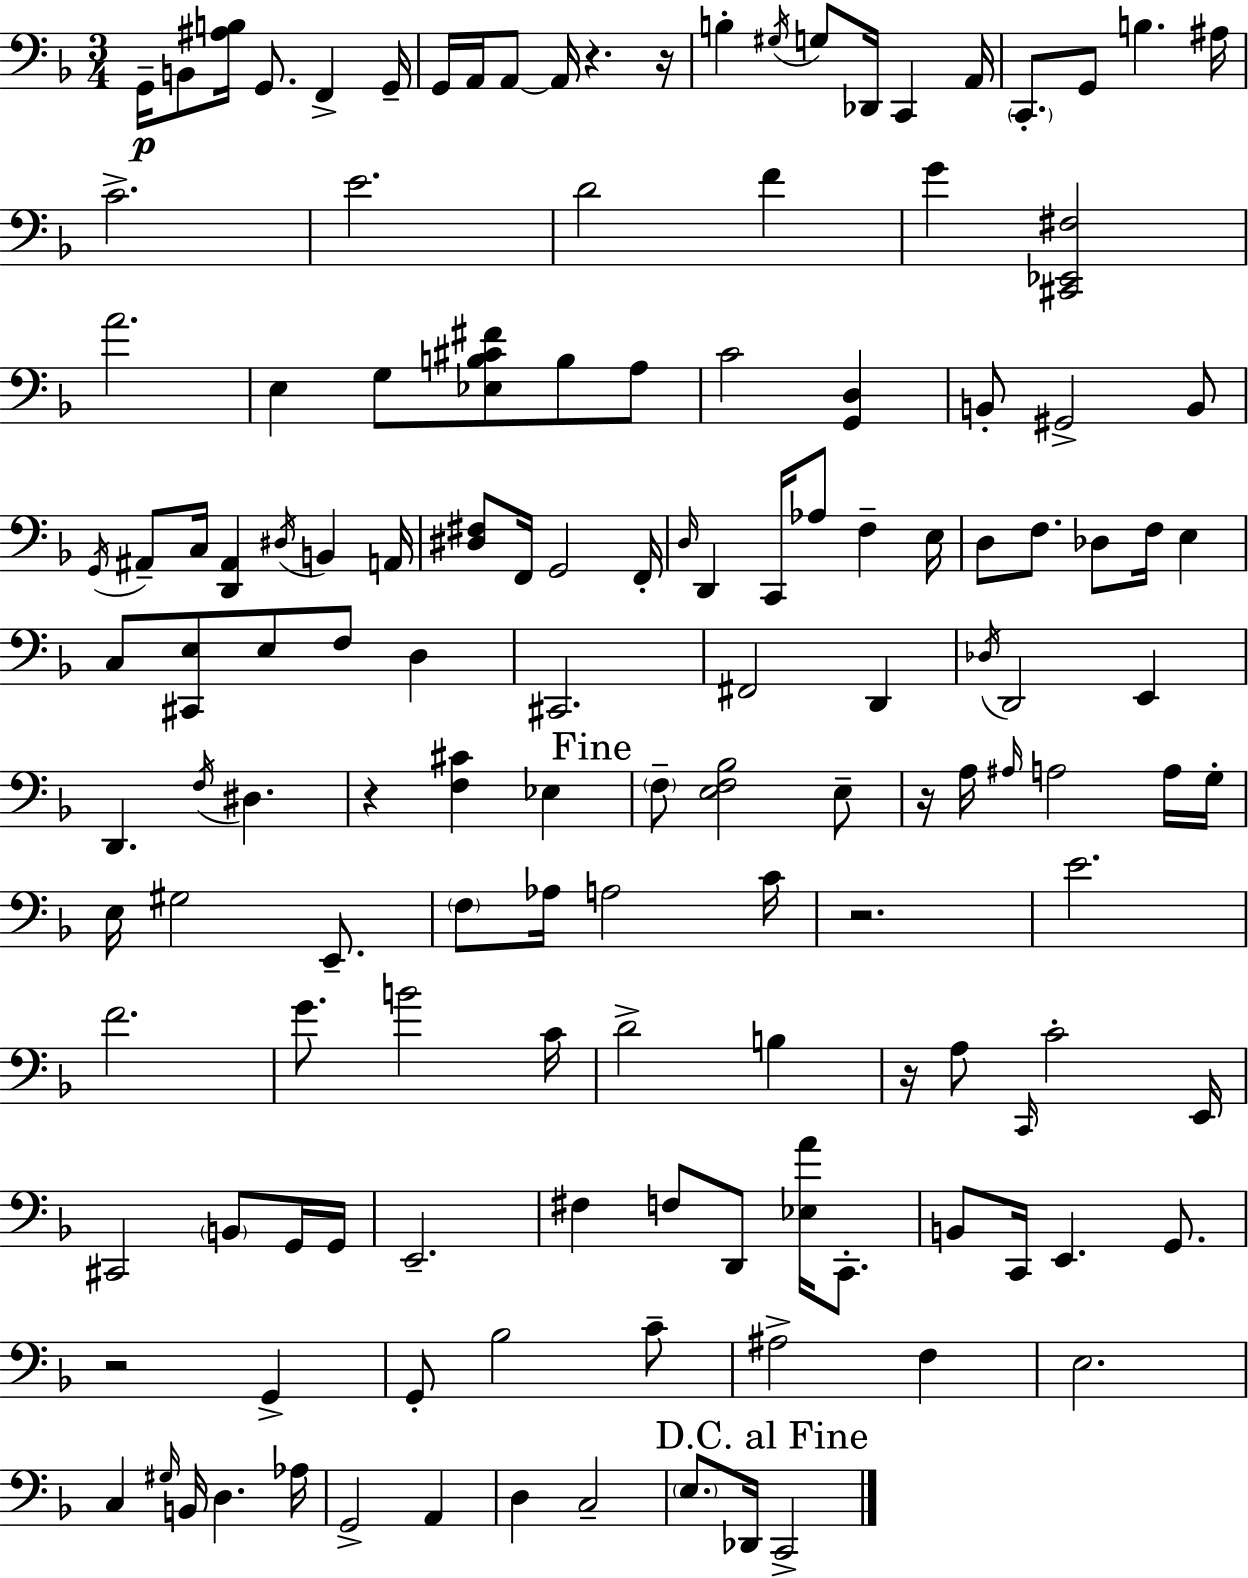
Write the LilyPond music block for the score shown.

{
  \clef bass
  \numericTimeSignature
  \time 3/4
  \key f \major
  g,16--\p b,8 <ais b>16 g,8. f,4-> g,16-- | g,16 a,16 a,8~ a,16 r4. r16 | b4-. \acciaccatura { gis16 } g8 des,16 c,4 a,16 | \parenthesize c,8.-. g,8 b4. ais16 | \break c'2.-> | e'2. | d'2 f'4 | g'4 <cis, ees, fis>2 | \break a'2. | e4 g8 <ees b cis' fis'>8 b8 a8 | c'2 <g, d>4 | b,8-. gis,2-> b,8 | \break \acciaccatura { g,16 } ais,8-- c16 <d, ais,>4 \acciaccatura { dis16 } b,4 a,16 | <dis fis>8 f,16 g,2 f,16-. | \grace { d16 } d,4 c,16 aes8 f4-- e16 | d8 f8. des8 f16 e4 | \break c8 <cis, e>8 e8 f8 d4 | cis,2. | fis,2 d,4 | \acciaccatura { des16 } d,2 e,4 | \break d,4. \acciaccatura { f16 } dis4. | r4 <f cis'>4 ees4 | \once \override Score.RehearsalMark.break-visibility = #begin-of-line-invisible \once \override Score.RehearsalMark.self-alignment-X = #RIGHT \mark "Fine" \parenthesize f8-- <e f bes>2 e8-- | r16 a16 \grace { ais16 } a2 a16 g16-. | \break e16 gis2 e,8.-- | \parenthesize f8 aes16 a2 c'16 | r2. | e'2. | \break f'2. | g'8. b'2 c'16 | d'2-> b4 | r16 a8 \grace { c,16 } c'2-. e,16 | \break cis,2 \parenthesize b,8 g,16 g,16 | e,2.-- | fis4 f8 d,8 <ees a'>16 c,8.-. | b,8 c,16 e,4. g,8. | \break r2 g,4-> | g,8-. bes2 c'8-- | ais2-> f4 | e2. | \break c4 \grace { gis16 } b,16 d4. aes16 | g,2-> a,4 | d4 c2-- | \parenthesize e8. des,16 c,2-> | \break \once \override Score.RehearsalMark.break-visibility = #begin-of-line-invisible \once \override Score.RehearsalMark.self-alignment-X = #RIGHT \mark "D.C. al Fine" \bar "|."
}